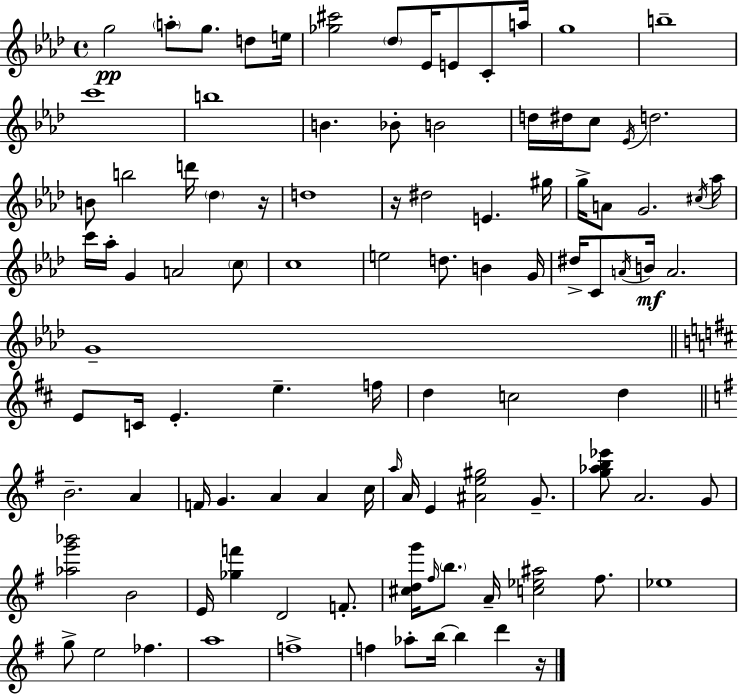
G5/h A5/e G5/e. D5/e E5/s [Gb5,C#6]/h Db5/e Eb4/s E4/e C4/e A5/s G5/w B5/w C6/w B5/w B4/q. Bb4/e B4/h D5/s D#5/s C5/e {Eb4/s} D5/h. B4/e B5/h D6/s Db5/q R/s D5/w R/s D#5/h E4/q. G#5/s G5/s A4/e G4/h. {C#5/s} Ab5/s C6/s Ab5/s G4/q A4/h C5/e C5/w E5/h D5/e. B4/q G4/s D#5/s C4/e {A4/s} B4/s A4/h. G4/w E4/e C4/s E4/q. E5/q. F5/s D5/q C5/h D5/q B4/h. A4/q F4/s G4/q. A4/q A4/q C5/s {A5/s} A4/s E4/q [A#4,E5,G#5]/h G4/e. [G5,Ab5,B5,Eb6]/e A4/h. G4/e [Ab5,G6,Bb6]/h B4/h E4/s [Gb5,F6]/q D4/h F4/e. [C#5,D5,G6]/s {F#5/s} B5/e. A4/s [C5,Eb5,A#5]/h F#5/e. Eb5/w G5/e E5/h Fb5/q. A5/w F5/w F5/q Ab5/e B5/s B5/q D6/q R/s